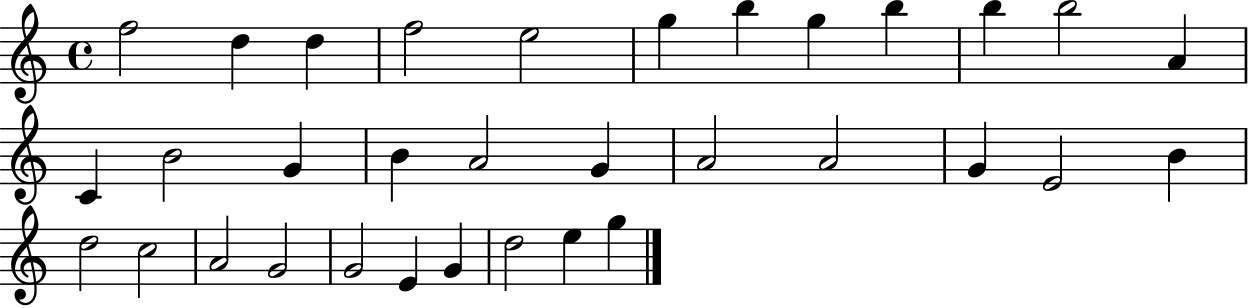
{
  \clef treble
  \time 4/4
  \defaultTimeSignature
  \key c \major
  f''2 d''4 d''4 | f''2 e''2 | g''4 b''4 g''4 b''4 | b''4 b''2 a'4 | \break c'4 b'2 g'4 | b'4 a'2 g'4 | a'2 a'2 | g'4 e'2 b'4 | \break d''2 c''2 | a'2 g'2 | g'2 e'4 g'4 | d''2 e''4 g''4 | \break \bar "|."
}